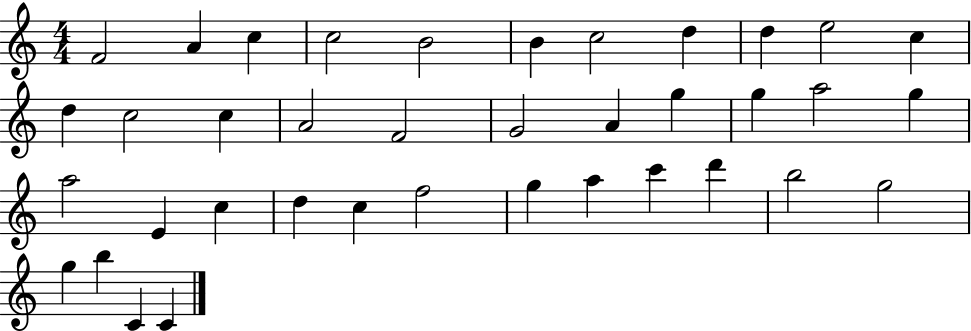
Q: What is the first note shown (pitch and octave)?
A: F4